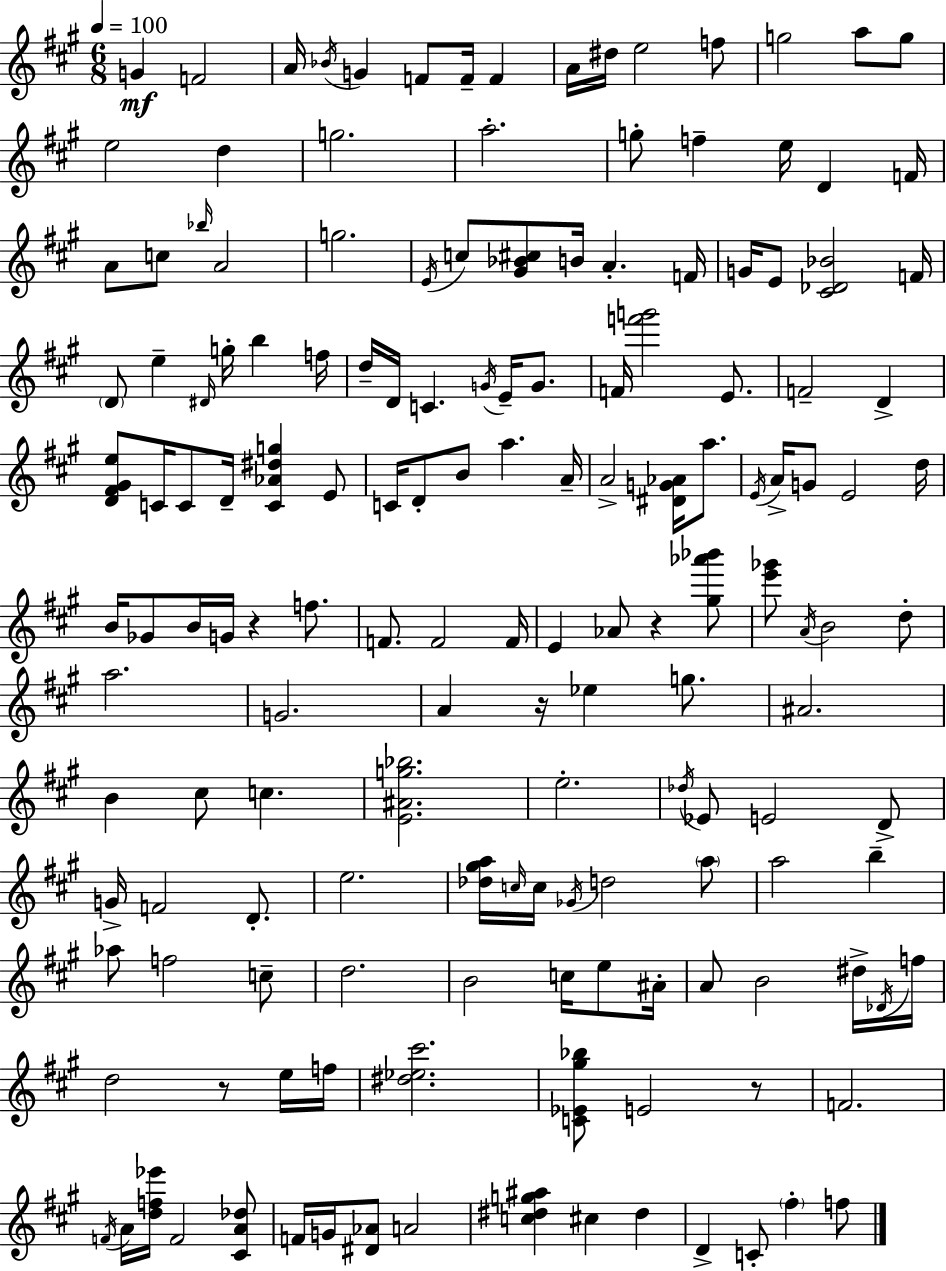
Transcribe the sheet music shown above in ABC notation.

X:1
T:
M:6/8
L:1/8
Q:1/4=100
K:A
!mf!=G2 =F4 | A/2 {/_B/2} =G2 =F !tenuto!=F/2 =F2 | A/2 ^d/2 e4 =f | =g4 a =g |
e4 d2 | =g6 | .a6 | .=g !tenuto!=f2 e/2 D2 =F/2 |
A =c {_b/2} A4 | =g6 | {/E/2} =c [G_B^c] =B/2 .A3 =F/2 | =G/2 E [C_D_B]4 =F/2 |
D !tenuto!e2 {^D/2} .=g/2 b2 =f/2 | !tenuto!d/2 D/2 =C3 {/=G/2} !tenuto!E/2 =G3/2 | =F/2 [=f'=g']4 E3/2 | !tenuto!=F4 !accent!D2 |
[DFGe] =C/2 =C !tenuto!D/2 [=C_A^d=g]2 E | =C/2 .D B a3 !tenuto!A/2 | !accent!A4 [^D=G_A]/2 =a3/2 | {/E/2} !accent!A/2 =G E4 d/2 |
B/2 _G B/2 =G/2 z2 =f3/2 | =F3/2 =F4 =F/2 | E2 _A z2 [g_a'_b'] | [e'_g'] {/A/2} B4 .d |
a6 | =G6 | A2 z/2 _e2 =g3/2 | ^A6 |
B2 c =c3 | [E^A=g_b]6 | .e6 | {/_d/2} _E =E4 !accent!=D |
!accent!=G/2 =F4 .D3/2 | e6 | [_dga]/2 {=c/2} =c/2 {/_G/2} =d4 a | a4 !tenuto!b2 |
_a =f4 !tenuto!=c | d6 | B4 =c/2 e .^A/2 | A B4 !accent!^d/2 {/_D/2} =f/2 |
d4 z e/2 =f/2 | [^d_ec']6 | [=C_Eg_b] =E4 z | =F6 |
{/=F/2} A/2 [d=f_e']/2 =F4 [CA_d] | =F/2 =G/2 [^D_A] =A4 | [=c^d=g^a]2 ^c2 ^d2 | !accent!D2 .=C .f2 =f |]